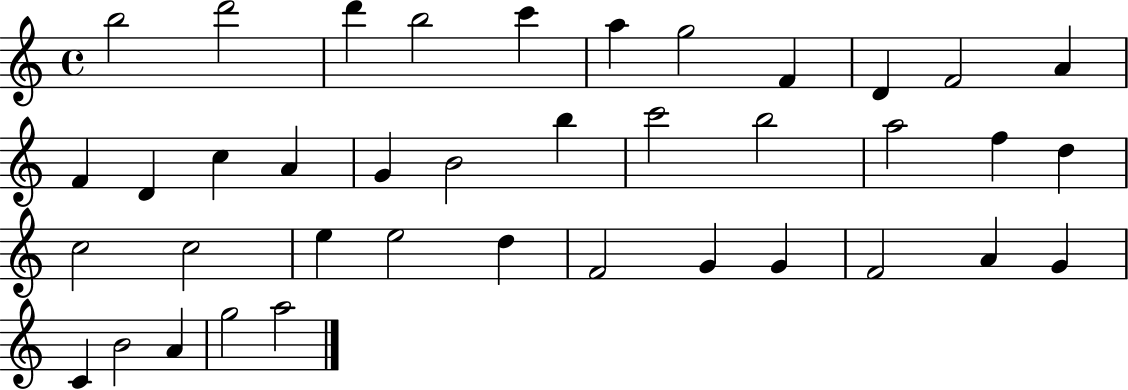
X:1
T:
M:C
L:1/8
K:C
b4 d'4 | d'2 b4 c'2 | a2 g4 F2 | D2 F4 A2 |
F2 D2 c2 A2 | G2 B4 b2 | c'4 b4 | a4 f2 d2 |
c4 c4 | e2 e4 d2 | F4 G2 G2 | F4 A2 G2 |
C2 B4 A2 | g4 a4 |]